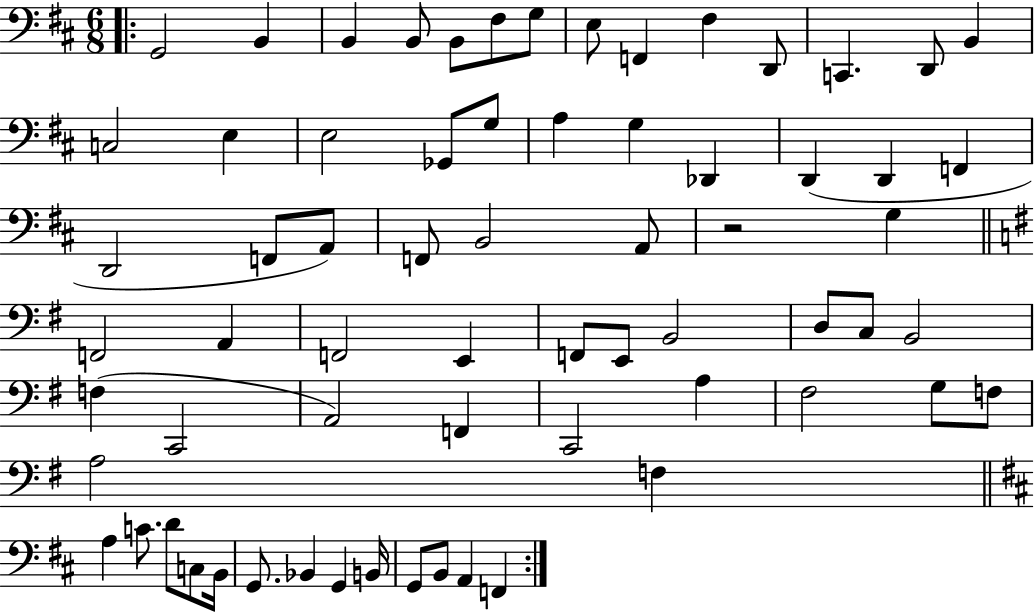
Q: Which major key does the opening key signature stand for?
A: D major